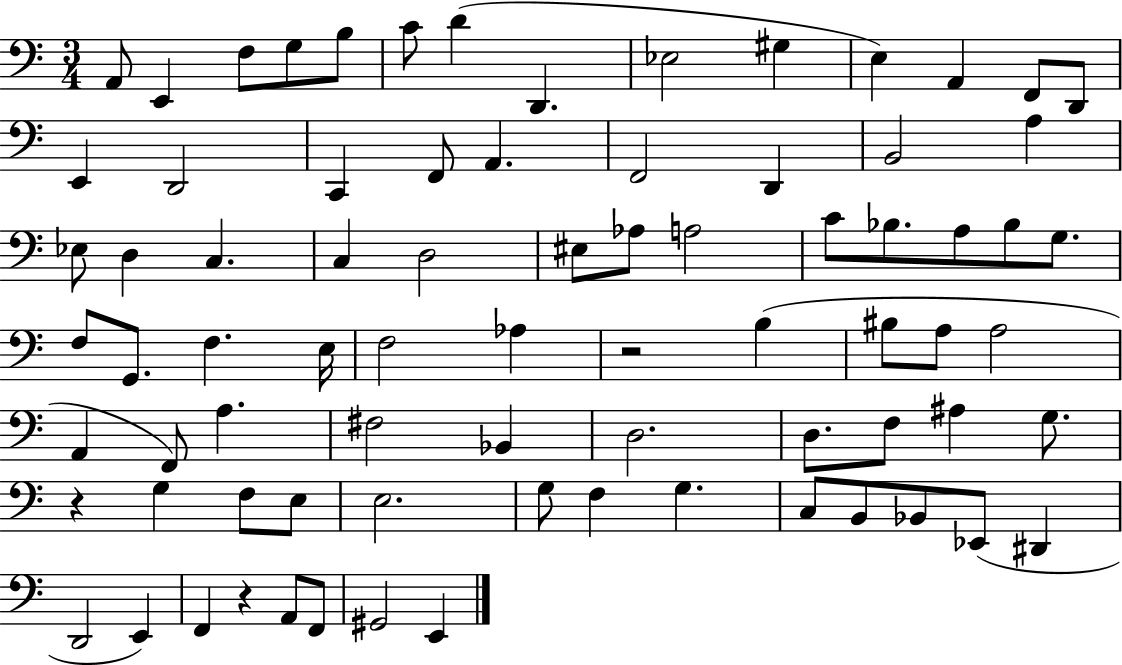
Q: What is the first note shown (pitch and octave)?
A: A2